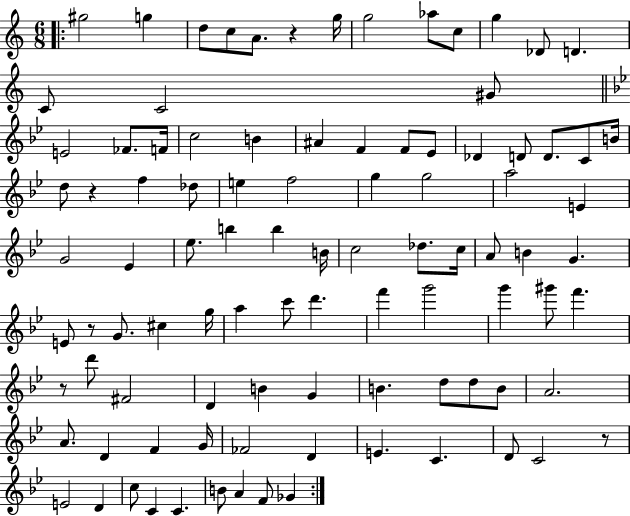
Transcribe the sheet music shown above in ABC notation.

X:1
T:
M:6/8
L:1/8
K:C
|: ^g4 =g2 | d c A3/2 z2 g/2 | g4 _a c | g2 _D =D3 |
C C4 ^G ||
K:Bb
=E4 _F3/2 =F/2 | c4 =B2 | ^A2 F2 F E | _D2 =D =D3/2 C =B/2 |
d z2 f2 _d | =e2 f4 | g2 g4 | a4 =E2 |
G4 E2 | e3/2 =b2 =b2 =B/2 | c4 _d3/2 c/2 | A =B2 G3 |
=E z G3/2 ^c2 g/2 | a2 c' d'3 | f'2 g'4 | g'2 ^g' f'3 |
z d' ^F4 | D2 =B2 G2 | =B3 d d =B | A6 |
A3/2 D2 F2 G/2 | _F4 D2 | =E3 C3 | D C4 z |
=E4 D2 | c C2 C3 | =B A2 F _G2 :|